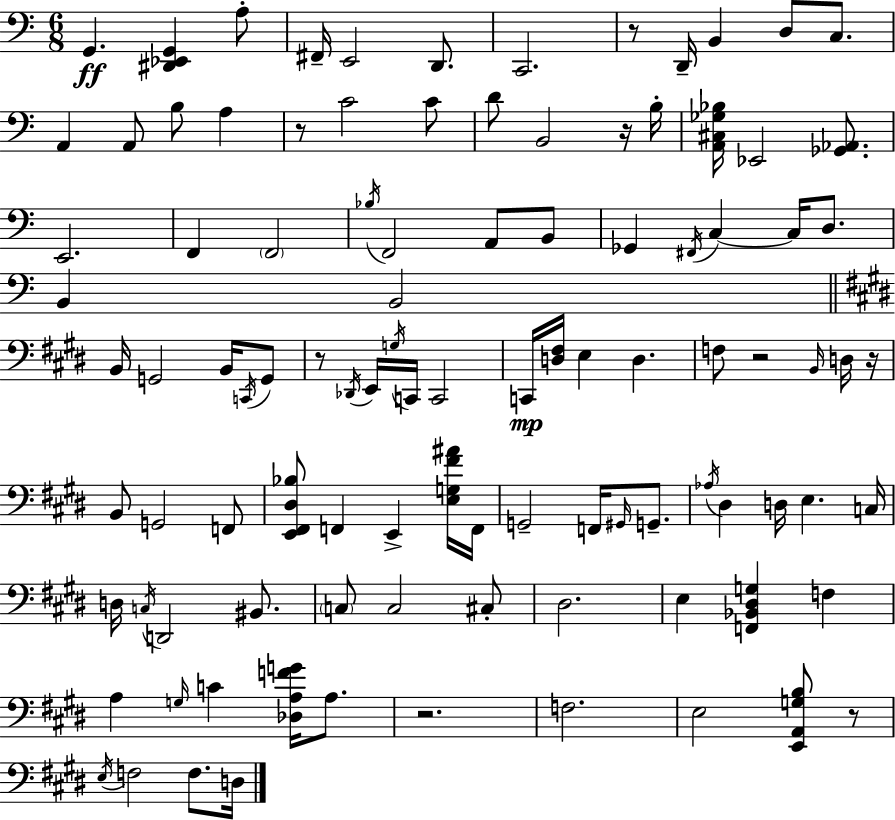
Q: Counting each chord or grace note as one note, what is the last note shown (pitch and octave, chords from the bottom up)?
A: D3